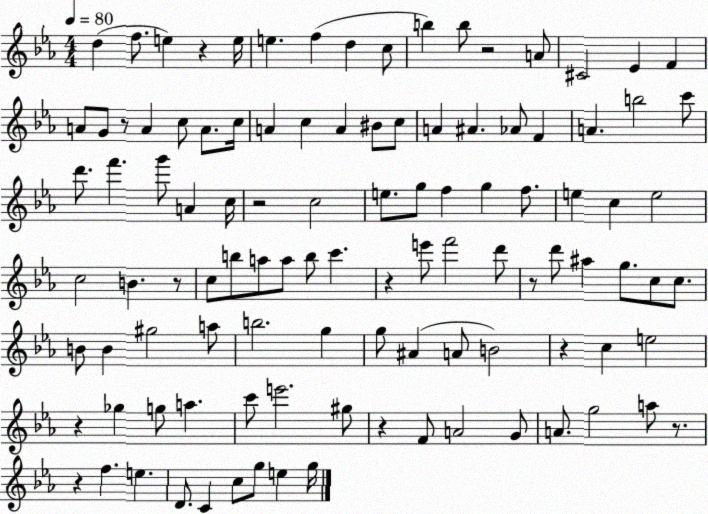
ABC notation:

X:1
T:
M:4/4
L:1/8
Q:1/4=80
K:Eb
(d2 f3/2 =e2) z2 =e/2 | =e3 (f2 d2 c | =b2) =b z4 =A | ^C4 E2 F2 |
=A G z =A2 c =A3/2 c/2 | =A2 c2 =A2 ^B c | =A2 ^A3 _A F2 | =A3 =b4 c' |
d'3/2 f'3 g' =A2 c/2 | z4 c4 | =e3/2 g f2 g2 f3/2 | =e2 c2 =e4 |
c4 =B3 z | c =b =a =a =b c'3 | z2 =e' f'4 d' | z d' ^a2 g3/2 c c3/2 |
=B =B2 ^g4 =a | =b6 g2 | g (^A2 =A =B4) | z2 c2 =e4 |
z2 _g2 =g =a3 | c' =e'6 ^g | z2 F =A4 G | =A3/2 g4 =a z3/2 |
z2 f3 =e3 | D3/2 C2 c g =e2 g/2 |]